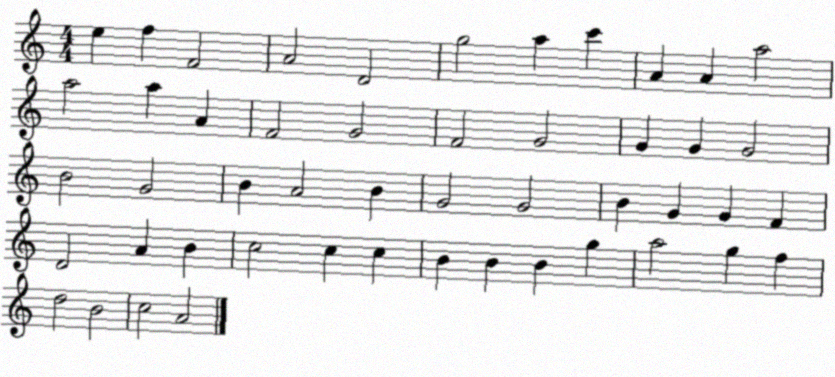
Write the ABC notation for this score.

X:1
T:
M:4/4
L:1/8
K:C
e2 f2 F4 | A4 D4 | g4 a2 c'2 | A2 A2 a4 |
a4 a2 A2 | F4 G4 | F4 G4 | G2 G2 G4 |
B4 G4 | B2 A4 B2 | G4 G4 | B2 G2 G2 F2 |
D4 A2 B2 | c4 c2 c2 | B2 B2 B2 g2 | a4 g2 f2 |
d4 B4 | c4 A4 |]